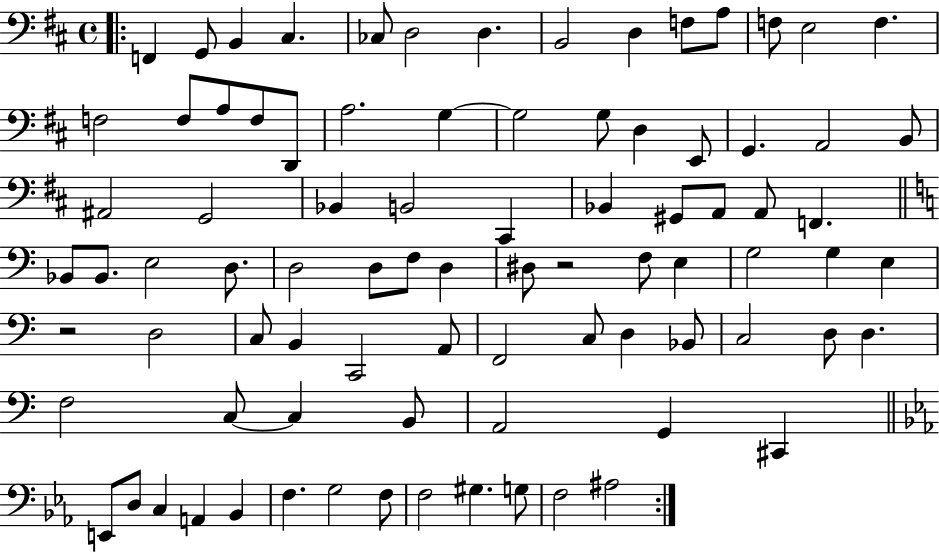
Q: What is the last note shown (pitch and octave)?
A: A#3